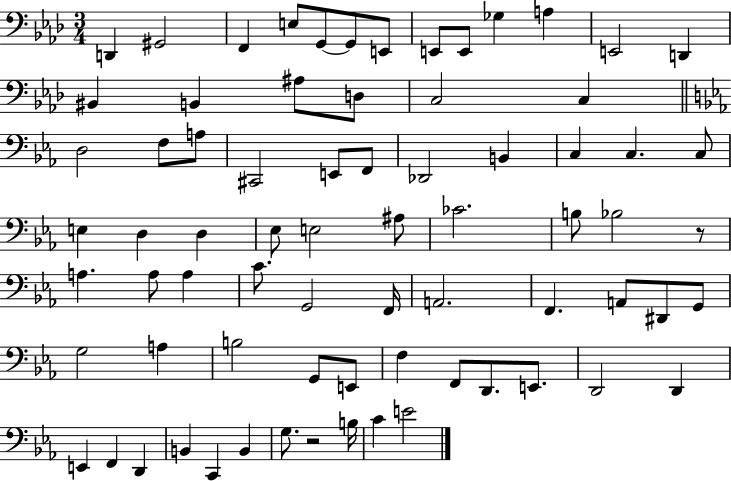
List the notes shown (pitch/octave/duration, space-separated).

D2/q G#2/h F2/q E3/e G2/e G2/e E2/e E2/e E2/e Gb3/q A3/q E2/h D2/q B#2/q B2/q A#3/e D3/e C3/h C3/q D3/h F3/e A3/e C#2/h E2/e F2/e Db2/h B2/q C3/q C3/q. C3/e E3/q D3/q D3/q Eb3/e E3/h A#3/e Cb4/h. B3/e Bb3/h R/e A3/q. A3/e A3/q C4/e. G2/h F2/s A2/h. F2/q. A2/e D#2/e G2/e G3/h A3/q B3/h G2/e E2/e F3/q F2/e D2/e. E2/e. D2/h D2/q E2/q F2/q D2/q B2/q C2/q B2/q G3/e. R/h B3/s C4/q E4/h